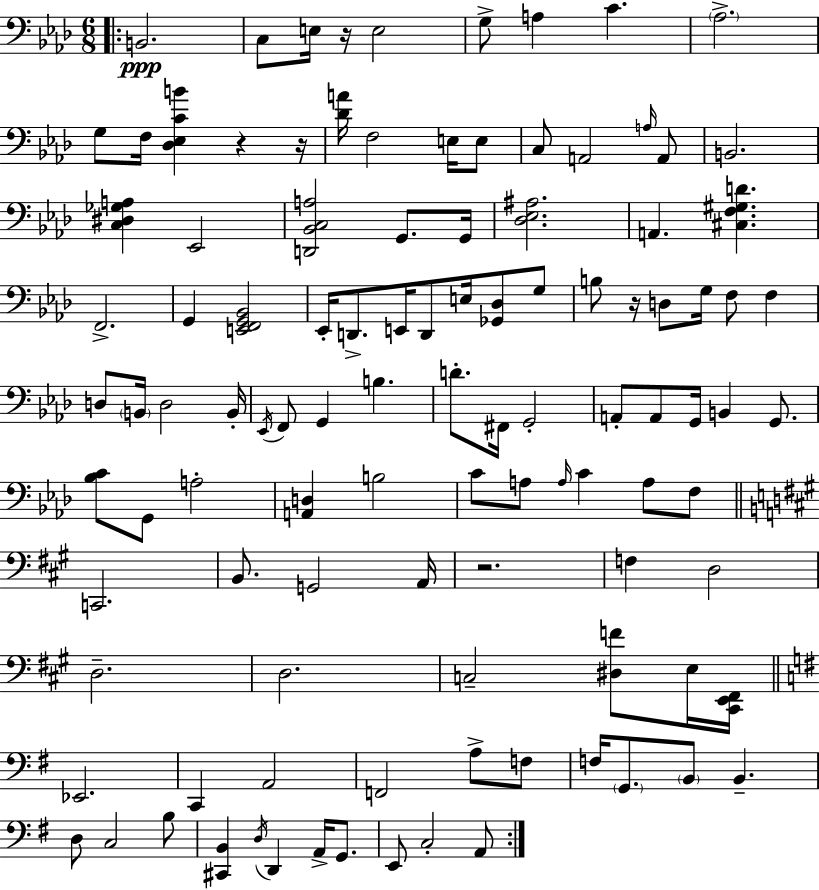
X:1
T:
M:6/8
L:1/8
K:Ab clef=bass
|: !ppp!=B,,6 | C, =E,/2 z/2 =E,4 | !accent!G, =A,2 C3 | !accent!A,6 |
G, F,/2 [D,E,C=B]2 z2 z/2 | [D=A]/2 F,4 =E,/2 =E, | C, =A,,4 {=A,/2} =A,, | =B,,6 |
[C,^D,_G,=A,]2 E,,4 | [=D,,B,,C,=A,]4 G,,3/2 G,,/2 | [D,E,^A,]6 | =A,,3 [^C,F,^G,=D]3 |
!accent!F,,6 | G,,2 [=E,,F,,G,,B,,]4 | .E,,/2 !accent!=D,,3/2 =E,,/2 =D,, =E,/2 [_G,,_D,] =G, | =B, z/2 =D, G,/2 F, F,2 |
=D, =B,,/2 =D,4 .=B,,/2 | {/E,,/2} F,, G,,2 =B,3 | .=D3/2 ^F,,/2 .G,,4 | .=A,, =A,, G,,/2 =B,,2 G,,3/2 |
[B,C] G,, .=A,4 | [=A,,=D,]2 =B,4 | C =A, {=A,/2} C2 =A, F, ||
K:A clef=bass
=C,,6 | B,,3/2 =G,,4 A,,/2 | z6 | =F,2 D,4 |
!tenuto!D,6 | D,6 | !tenuto!=C,4 [^D,=F] E,/2 [^C,,E,,^F,,]/2 ||
K:G clef=bass
_E,,6 | C,,2 A,,4 | =F,,4 !accent!A, =F, | =F,/2 G,,3/2 B,, !tenuto!B,,3 |
D, C,4 B, | [^C,,B,,]2 {/D,/2} D,,2 !accent!A,,/2 G,,3/2 | E,, .C,4 A,, :|